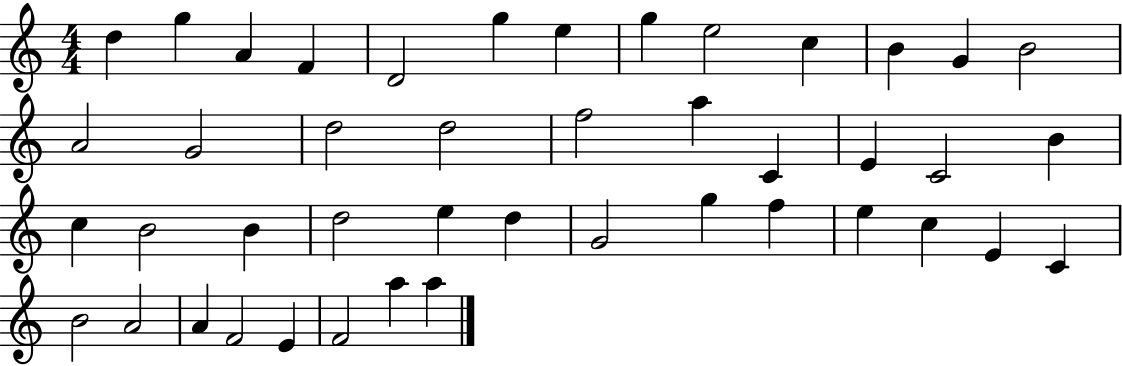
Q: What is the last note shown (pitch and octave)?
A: A5